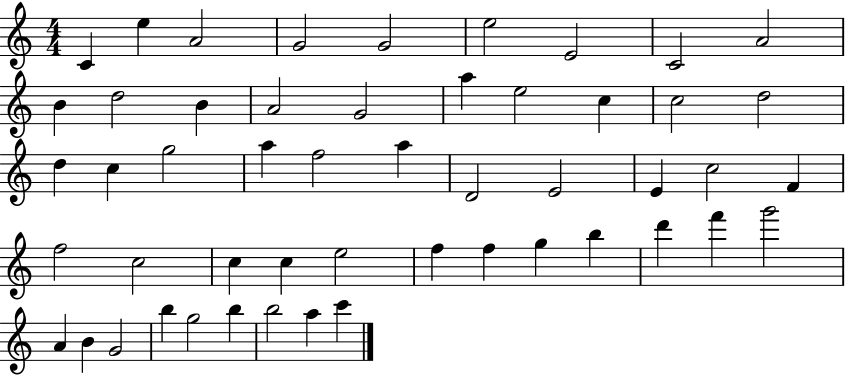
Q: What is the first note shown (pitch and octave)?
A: C4